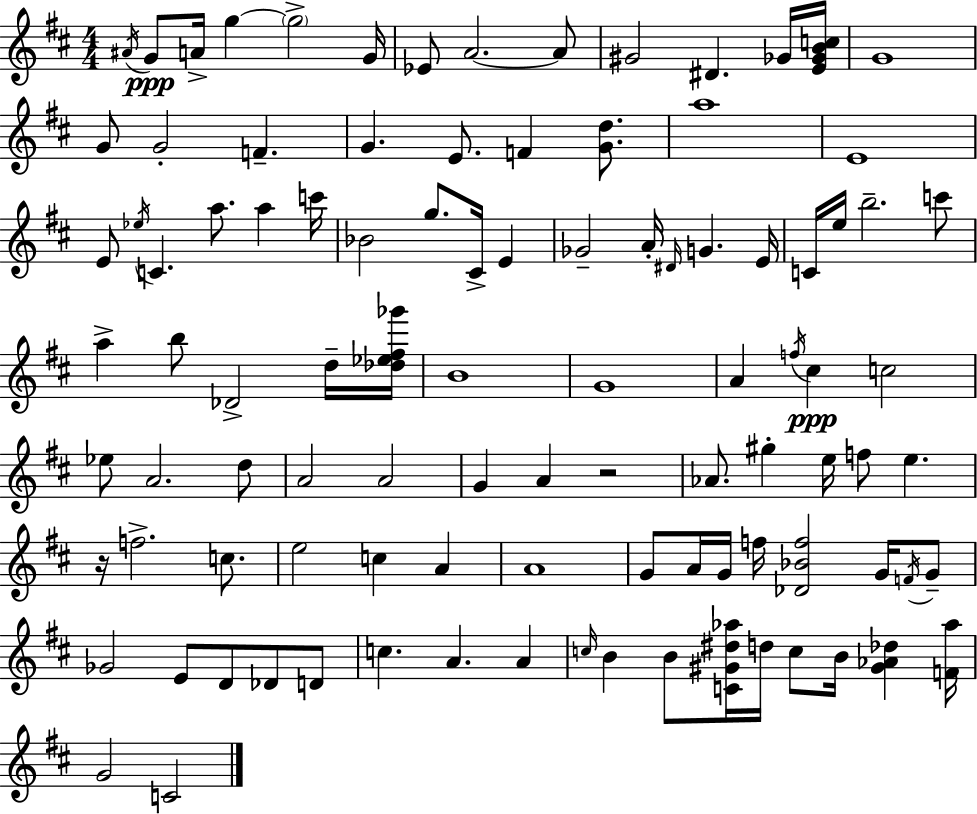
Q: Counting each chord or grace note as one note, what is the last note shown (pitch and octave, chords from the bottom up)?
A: C4